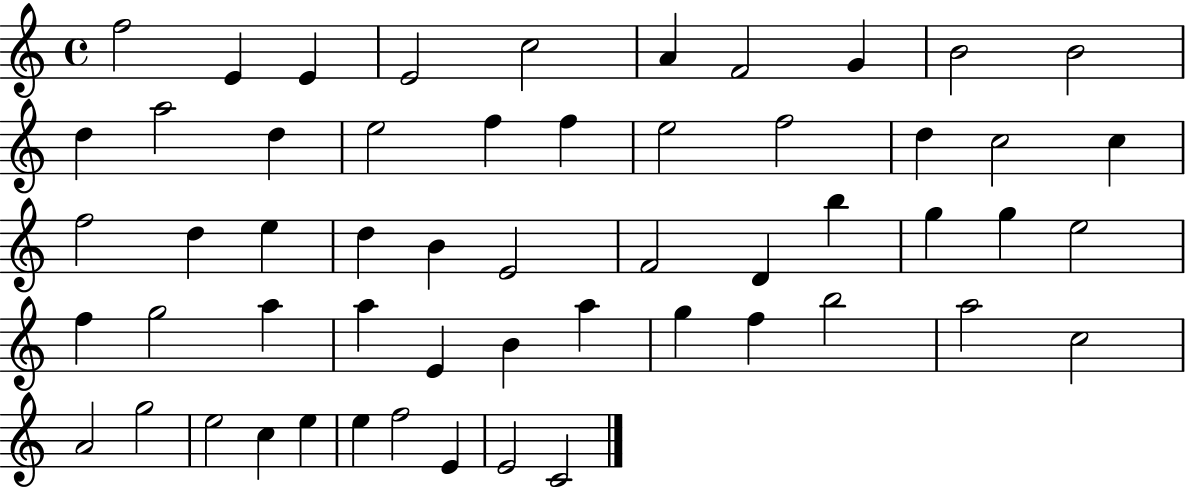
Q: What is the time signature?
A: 4/4